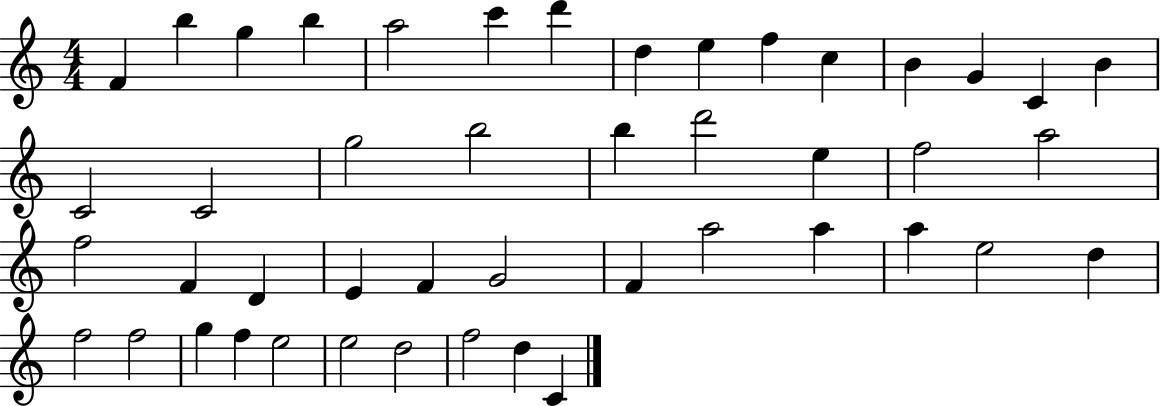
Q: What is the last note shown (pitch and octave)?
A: C4